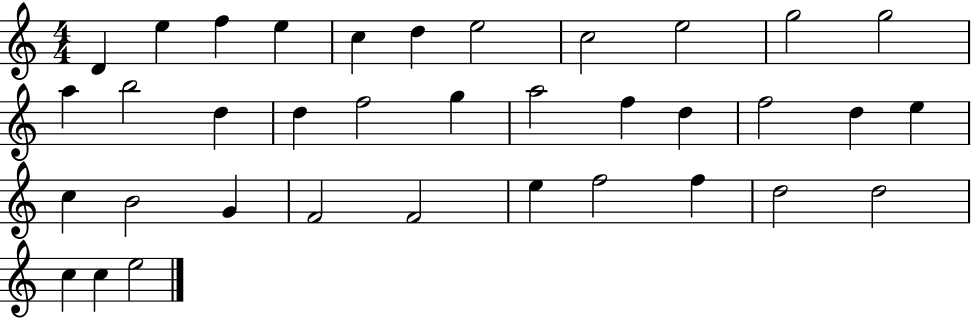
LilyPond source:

{
  \clef treble
  \numericTimeSignature
  \time 4/4
  \key c \major
  d'4 e''4 f''4 e''4 | c''4 d''4 e''2 | c''2 e''2 | g''2 g''2 | \break a''4 b''2 d''4 | d''4 f''2 g''4 | a''2 f''4 d''4 | f''2 d''4 e''4 | \break c''4 b'2 g'4 | f'2 f'2 | e''4 f''2 f''4 | d''2 d''2 | \break c''4 c''4 e''2 | \bar "|."
}